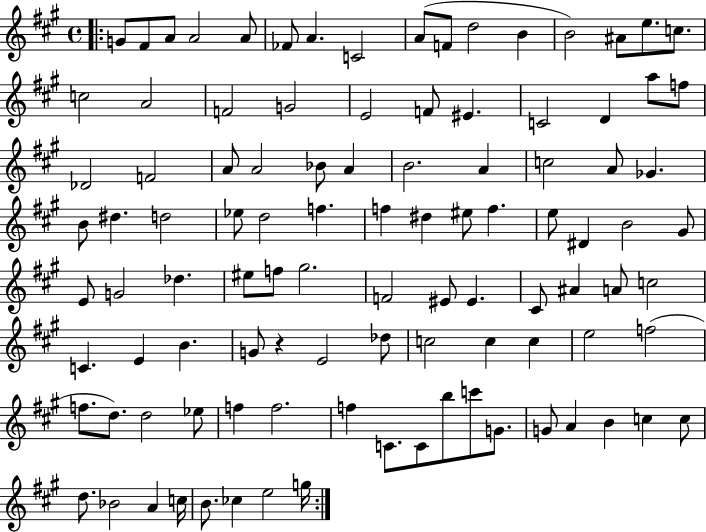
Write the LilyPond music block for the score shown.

{
  \clef treble
  \time 4/4
  \defaultTimeSignature
  \key a \major
  \repeat volta 2 { \bar ".|:" g'8 fis'8 a'8 a'2 a'8 | fes'8 a'4. c'2 | a'8( f'8 d''2 b'4 | b'2) ais'8 e''8. c''8. | \break c''2 a'2 | f'2 g'2 | e'2 f'8 eis'4. | c'2 d'4 a''8 f''8 | \break des'2 f'2 | a'8 a'2 bes'8 a'4 | b'2. a'4 | c''2 a'8 ges'4. | \break b'8 dis''4. d''2 | ees''8 d''2 f''4. | f''4 dis''4 eis''8 f''4. | e''8 dis'4 b'2 gis'8 | \break e'8 g'2 des''4. | eis''8 f''8 gis''2. | f'2 eis'8 eis'4. | cis'8 ais'4 a'8 c''2 | \break c'4. e'4 b'4. | g'8 r4 e'2 des''8 | c''2 c''4 c''4 | e''2 f''2( | \break f''8. d''8.) d''2 ees''8 | f''4 f''2. | f''4 c'8. c'8 b''8 c'''8 g'8. | g'8 a'4 b'4 c''4 c''8 | \break d''8. bes'2 a'4 c''16 | b'8. ces''4 e''2 g''16 | }
}